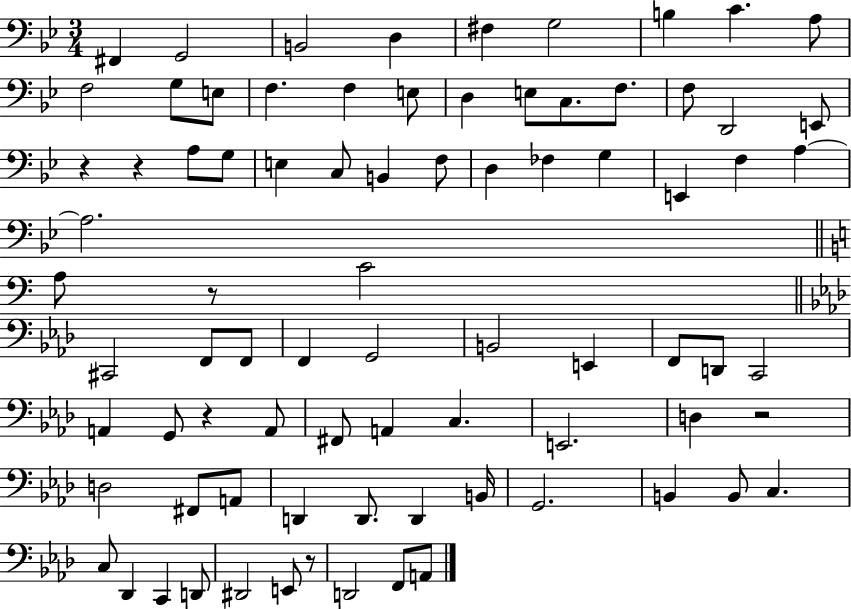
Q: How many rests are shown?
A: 6